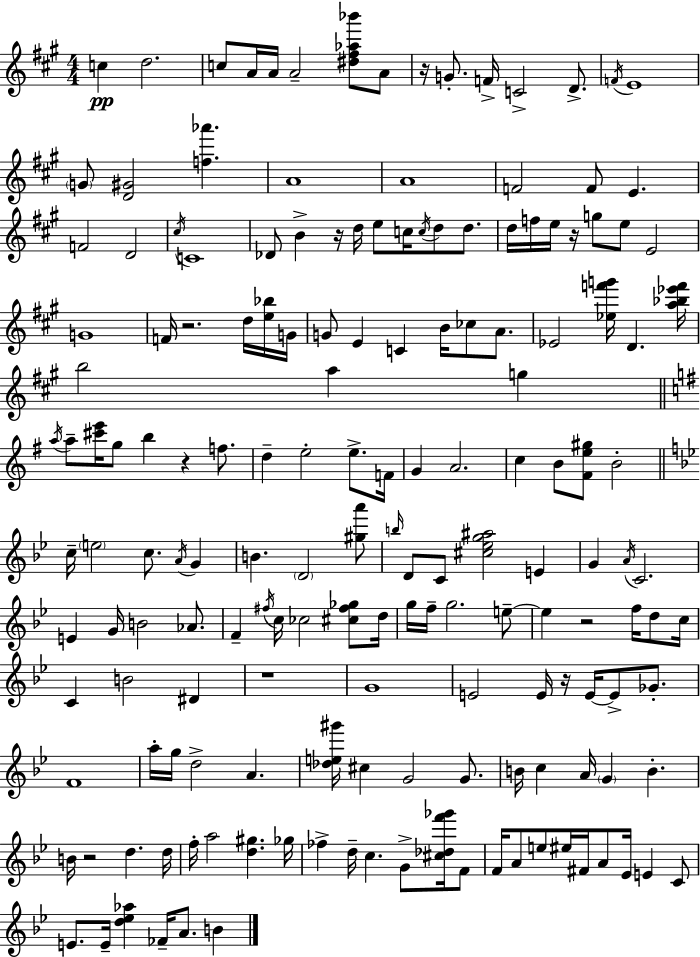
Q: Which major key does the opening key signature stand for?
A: A major